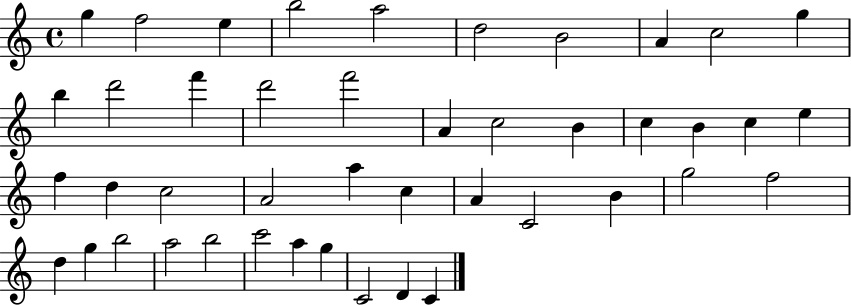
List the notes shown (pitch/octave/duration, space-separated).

G5/q F5/h E5/q B5/h A5/h D5/h B4/h A4/q C5/h G5/q B5/q D6/h F6/q D6/h F6/h A4/q C5/h B4/q C5/q B4/q C5/q E5/q F5/q D5/q C5/h A4/h A5/q C5/q A4/q C4/h B4/q G5/h F5/h D5/q G5/q B5/h A5/h B5/h C6/h A5/q G5/q C4/h D4/q C4/q